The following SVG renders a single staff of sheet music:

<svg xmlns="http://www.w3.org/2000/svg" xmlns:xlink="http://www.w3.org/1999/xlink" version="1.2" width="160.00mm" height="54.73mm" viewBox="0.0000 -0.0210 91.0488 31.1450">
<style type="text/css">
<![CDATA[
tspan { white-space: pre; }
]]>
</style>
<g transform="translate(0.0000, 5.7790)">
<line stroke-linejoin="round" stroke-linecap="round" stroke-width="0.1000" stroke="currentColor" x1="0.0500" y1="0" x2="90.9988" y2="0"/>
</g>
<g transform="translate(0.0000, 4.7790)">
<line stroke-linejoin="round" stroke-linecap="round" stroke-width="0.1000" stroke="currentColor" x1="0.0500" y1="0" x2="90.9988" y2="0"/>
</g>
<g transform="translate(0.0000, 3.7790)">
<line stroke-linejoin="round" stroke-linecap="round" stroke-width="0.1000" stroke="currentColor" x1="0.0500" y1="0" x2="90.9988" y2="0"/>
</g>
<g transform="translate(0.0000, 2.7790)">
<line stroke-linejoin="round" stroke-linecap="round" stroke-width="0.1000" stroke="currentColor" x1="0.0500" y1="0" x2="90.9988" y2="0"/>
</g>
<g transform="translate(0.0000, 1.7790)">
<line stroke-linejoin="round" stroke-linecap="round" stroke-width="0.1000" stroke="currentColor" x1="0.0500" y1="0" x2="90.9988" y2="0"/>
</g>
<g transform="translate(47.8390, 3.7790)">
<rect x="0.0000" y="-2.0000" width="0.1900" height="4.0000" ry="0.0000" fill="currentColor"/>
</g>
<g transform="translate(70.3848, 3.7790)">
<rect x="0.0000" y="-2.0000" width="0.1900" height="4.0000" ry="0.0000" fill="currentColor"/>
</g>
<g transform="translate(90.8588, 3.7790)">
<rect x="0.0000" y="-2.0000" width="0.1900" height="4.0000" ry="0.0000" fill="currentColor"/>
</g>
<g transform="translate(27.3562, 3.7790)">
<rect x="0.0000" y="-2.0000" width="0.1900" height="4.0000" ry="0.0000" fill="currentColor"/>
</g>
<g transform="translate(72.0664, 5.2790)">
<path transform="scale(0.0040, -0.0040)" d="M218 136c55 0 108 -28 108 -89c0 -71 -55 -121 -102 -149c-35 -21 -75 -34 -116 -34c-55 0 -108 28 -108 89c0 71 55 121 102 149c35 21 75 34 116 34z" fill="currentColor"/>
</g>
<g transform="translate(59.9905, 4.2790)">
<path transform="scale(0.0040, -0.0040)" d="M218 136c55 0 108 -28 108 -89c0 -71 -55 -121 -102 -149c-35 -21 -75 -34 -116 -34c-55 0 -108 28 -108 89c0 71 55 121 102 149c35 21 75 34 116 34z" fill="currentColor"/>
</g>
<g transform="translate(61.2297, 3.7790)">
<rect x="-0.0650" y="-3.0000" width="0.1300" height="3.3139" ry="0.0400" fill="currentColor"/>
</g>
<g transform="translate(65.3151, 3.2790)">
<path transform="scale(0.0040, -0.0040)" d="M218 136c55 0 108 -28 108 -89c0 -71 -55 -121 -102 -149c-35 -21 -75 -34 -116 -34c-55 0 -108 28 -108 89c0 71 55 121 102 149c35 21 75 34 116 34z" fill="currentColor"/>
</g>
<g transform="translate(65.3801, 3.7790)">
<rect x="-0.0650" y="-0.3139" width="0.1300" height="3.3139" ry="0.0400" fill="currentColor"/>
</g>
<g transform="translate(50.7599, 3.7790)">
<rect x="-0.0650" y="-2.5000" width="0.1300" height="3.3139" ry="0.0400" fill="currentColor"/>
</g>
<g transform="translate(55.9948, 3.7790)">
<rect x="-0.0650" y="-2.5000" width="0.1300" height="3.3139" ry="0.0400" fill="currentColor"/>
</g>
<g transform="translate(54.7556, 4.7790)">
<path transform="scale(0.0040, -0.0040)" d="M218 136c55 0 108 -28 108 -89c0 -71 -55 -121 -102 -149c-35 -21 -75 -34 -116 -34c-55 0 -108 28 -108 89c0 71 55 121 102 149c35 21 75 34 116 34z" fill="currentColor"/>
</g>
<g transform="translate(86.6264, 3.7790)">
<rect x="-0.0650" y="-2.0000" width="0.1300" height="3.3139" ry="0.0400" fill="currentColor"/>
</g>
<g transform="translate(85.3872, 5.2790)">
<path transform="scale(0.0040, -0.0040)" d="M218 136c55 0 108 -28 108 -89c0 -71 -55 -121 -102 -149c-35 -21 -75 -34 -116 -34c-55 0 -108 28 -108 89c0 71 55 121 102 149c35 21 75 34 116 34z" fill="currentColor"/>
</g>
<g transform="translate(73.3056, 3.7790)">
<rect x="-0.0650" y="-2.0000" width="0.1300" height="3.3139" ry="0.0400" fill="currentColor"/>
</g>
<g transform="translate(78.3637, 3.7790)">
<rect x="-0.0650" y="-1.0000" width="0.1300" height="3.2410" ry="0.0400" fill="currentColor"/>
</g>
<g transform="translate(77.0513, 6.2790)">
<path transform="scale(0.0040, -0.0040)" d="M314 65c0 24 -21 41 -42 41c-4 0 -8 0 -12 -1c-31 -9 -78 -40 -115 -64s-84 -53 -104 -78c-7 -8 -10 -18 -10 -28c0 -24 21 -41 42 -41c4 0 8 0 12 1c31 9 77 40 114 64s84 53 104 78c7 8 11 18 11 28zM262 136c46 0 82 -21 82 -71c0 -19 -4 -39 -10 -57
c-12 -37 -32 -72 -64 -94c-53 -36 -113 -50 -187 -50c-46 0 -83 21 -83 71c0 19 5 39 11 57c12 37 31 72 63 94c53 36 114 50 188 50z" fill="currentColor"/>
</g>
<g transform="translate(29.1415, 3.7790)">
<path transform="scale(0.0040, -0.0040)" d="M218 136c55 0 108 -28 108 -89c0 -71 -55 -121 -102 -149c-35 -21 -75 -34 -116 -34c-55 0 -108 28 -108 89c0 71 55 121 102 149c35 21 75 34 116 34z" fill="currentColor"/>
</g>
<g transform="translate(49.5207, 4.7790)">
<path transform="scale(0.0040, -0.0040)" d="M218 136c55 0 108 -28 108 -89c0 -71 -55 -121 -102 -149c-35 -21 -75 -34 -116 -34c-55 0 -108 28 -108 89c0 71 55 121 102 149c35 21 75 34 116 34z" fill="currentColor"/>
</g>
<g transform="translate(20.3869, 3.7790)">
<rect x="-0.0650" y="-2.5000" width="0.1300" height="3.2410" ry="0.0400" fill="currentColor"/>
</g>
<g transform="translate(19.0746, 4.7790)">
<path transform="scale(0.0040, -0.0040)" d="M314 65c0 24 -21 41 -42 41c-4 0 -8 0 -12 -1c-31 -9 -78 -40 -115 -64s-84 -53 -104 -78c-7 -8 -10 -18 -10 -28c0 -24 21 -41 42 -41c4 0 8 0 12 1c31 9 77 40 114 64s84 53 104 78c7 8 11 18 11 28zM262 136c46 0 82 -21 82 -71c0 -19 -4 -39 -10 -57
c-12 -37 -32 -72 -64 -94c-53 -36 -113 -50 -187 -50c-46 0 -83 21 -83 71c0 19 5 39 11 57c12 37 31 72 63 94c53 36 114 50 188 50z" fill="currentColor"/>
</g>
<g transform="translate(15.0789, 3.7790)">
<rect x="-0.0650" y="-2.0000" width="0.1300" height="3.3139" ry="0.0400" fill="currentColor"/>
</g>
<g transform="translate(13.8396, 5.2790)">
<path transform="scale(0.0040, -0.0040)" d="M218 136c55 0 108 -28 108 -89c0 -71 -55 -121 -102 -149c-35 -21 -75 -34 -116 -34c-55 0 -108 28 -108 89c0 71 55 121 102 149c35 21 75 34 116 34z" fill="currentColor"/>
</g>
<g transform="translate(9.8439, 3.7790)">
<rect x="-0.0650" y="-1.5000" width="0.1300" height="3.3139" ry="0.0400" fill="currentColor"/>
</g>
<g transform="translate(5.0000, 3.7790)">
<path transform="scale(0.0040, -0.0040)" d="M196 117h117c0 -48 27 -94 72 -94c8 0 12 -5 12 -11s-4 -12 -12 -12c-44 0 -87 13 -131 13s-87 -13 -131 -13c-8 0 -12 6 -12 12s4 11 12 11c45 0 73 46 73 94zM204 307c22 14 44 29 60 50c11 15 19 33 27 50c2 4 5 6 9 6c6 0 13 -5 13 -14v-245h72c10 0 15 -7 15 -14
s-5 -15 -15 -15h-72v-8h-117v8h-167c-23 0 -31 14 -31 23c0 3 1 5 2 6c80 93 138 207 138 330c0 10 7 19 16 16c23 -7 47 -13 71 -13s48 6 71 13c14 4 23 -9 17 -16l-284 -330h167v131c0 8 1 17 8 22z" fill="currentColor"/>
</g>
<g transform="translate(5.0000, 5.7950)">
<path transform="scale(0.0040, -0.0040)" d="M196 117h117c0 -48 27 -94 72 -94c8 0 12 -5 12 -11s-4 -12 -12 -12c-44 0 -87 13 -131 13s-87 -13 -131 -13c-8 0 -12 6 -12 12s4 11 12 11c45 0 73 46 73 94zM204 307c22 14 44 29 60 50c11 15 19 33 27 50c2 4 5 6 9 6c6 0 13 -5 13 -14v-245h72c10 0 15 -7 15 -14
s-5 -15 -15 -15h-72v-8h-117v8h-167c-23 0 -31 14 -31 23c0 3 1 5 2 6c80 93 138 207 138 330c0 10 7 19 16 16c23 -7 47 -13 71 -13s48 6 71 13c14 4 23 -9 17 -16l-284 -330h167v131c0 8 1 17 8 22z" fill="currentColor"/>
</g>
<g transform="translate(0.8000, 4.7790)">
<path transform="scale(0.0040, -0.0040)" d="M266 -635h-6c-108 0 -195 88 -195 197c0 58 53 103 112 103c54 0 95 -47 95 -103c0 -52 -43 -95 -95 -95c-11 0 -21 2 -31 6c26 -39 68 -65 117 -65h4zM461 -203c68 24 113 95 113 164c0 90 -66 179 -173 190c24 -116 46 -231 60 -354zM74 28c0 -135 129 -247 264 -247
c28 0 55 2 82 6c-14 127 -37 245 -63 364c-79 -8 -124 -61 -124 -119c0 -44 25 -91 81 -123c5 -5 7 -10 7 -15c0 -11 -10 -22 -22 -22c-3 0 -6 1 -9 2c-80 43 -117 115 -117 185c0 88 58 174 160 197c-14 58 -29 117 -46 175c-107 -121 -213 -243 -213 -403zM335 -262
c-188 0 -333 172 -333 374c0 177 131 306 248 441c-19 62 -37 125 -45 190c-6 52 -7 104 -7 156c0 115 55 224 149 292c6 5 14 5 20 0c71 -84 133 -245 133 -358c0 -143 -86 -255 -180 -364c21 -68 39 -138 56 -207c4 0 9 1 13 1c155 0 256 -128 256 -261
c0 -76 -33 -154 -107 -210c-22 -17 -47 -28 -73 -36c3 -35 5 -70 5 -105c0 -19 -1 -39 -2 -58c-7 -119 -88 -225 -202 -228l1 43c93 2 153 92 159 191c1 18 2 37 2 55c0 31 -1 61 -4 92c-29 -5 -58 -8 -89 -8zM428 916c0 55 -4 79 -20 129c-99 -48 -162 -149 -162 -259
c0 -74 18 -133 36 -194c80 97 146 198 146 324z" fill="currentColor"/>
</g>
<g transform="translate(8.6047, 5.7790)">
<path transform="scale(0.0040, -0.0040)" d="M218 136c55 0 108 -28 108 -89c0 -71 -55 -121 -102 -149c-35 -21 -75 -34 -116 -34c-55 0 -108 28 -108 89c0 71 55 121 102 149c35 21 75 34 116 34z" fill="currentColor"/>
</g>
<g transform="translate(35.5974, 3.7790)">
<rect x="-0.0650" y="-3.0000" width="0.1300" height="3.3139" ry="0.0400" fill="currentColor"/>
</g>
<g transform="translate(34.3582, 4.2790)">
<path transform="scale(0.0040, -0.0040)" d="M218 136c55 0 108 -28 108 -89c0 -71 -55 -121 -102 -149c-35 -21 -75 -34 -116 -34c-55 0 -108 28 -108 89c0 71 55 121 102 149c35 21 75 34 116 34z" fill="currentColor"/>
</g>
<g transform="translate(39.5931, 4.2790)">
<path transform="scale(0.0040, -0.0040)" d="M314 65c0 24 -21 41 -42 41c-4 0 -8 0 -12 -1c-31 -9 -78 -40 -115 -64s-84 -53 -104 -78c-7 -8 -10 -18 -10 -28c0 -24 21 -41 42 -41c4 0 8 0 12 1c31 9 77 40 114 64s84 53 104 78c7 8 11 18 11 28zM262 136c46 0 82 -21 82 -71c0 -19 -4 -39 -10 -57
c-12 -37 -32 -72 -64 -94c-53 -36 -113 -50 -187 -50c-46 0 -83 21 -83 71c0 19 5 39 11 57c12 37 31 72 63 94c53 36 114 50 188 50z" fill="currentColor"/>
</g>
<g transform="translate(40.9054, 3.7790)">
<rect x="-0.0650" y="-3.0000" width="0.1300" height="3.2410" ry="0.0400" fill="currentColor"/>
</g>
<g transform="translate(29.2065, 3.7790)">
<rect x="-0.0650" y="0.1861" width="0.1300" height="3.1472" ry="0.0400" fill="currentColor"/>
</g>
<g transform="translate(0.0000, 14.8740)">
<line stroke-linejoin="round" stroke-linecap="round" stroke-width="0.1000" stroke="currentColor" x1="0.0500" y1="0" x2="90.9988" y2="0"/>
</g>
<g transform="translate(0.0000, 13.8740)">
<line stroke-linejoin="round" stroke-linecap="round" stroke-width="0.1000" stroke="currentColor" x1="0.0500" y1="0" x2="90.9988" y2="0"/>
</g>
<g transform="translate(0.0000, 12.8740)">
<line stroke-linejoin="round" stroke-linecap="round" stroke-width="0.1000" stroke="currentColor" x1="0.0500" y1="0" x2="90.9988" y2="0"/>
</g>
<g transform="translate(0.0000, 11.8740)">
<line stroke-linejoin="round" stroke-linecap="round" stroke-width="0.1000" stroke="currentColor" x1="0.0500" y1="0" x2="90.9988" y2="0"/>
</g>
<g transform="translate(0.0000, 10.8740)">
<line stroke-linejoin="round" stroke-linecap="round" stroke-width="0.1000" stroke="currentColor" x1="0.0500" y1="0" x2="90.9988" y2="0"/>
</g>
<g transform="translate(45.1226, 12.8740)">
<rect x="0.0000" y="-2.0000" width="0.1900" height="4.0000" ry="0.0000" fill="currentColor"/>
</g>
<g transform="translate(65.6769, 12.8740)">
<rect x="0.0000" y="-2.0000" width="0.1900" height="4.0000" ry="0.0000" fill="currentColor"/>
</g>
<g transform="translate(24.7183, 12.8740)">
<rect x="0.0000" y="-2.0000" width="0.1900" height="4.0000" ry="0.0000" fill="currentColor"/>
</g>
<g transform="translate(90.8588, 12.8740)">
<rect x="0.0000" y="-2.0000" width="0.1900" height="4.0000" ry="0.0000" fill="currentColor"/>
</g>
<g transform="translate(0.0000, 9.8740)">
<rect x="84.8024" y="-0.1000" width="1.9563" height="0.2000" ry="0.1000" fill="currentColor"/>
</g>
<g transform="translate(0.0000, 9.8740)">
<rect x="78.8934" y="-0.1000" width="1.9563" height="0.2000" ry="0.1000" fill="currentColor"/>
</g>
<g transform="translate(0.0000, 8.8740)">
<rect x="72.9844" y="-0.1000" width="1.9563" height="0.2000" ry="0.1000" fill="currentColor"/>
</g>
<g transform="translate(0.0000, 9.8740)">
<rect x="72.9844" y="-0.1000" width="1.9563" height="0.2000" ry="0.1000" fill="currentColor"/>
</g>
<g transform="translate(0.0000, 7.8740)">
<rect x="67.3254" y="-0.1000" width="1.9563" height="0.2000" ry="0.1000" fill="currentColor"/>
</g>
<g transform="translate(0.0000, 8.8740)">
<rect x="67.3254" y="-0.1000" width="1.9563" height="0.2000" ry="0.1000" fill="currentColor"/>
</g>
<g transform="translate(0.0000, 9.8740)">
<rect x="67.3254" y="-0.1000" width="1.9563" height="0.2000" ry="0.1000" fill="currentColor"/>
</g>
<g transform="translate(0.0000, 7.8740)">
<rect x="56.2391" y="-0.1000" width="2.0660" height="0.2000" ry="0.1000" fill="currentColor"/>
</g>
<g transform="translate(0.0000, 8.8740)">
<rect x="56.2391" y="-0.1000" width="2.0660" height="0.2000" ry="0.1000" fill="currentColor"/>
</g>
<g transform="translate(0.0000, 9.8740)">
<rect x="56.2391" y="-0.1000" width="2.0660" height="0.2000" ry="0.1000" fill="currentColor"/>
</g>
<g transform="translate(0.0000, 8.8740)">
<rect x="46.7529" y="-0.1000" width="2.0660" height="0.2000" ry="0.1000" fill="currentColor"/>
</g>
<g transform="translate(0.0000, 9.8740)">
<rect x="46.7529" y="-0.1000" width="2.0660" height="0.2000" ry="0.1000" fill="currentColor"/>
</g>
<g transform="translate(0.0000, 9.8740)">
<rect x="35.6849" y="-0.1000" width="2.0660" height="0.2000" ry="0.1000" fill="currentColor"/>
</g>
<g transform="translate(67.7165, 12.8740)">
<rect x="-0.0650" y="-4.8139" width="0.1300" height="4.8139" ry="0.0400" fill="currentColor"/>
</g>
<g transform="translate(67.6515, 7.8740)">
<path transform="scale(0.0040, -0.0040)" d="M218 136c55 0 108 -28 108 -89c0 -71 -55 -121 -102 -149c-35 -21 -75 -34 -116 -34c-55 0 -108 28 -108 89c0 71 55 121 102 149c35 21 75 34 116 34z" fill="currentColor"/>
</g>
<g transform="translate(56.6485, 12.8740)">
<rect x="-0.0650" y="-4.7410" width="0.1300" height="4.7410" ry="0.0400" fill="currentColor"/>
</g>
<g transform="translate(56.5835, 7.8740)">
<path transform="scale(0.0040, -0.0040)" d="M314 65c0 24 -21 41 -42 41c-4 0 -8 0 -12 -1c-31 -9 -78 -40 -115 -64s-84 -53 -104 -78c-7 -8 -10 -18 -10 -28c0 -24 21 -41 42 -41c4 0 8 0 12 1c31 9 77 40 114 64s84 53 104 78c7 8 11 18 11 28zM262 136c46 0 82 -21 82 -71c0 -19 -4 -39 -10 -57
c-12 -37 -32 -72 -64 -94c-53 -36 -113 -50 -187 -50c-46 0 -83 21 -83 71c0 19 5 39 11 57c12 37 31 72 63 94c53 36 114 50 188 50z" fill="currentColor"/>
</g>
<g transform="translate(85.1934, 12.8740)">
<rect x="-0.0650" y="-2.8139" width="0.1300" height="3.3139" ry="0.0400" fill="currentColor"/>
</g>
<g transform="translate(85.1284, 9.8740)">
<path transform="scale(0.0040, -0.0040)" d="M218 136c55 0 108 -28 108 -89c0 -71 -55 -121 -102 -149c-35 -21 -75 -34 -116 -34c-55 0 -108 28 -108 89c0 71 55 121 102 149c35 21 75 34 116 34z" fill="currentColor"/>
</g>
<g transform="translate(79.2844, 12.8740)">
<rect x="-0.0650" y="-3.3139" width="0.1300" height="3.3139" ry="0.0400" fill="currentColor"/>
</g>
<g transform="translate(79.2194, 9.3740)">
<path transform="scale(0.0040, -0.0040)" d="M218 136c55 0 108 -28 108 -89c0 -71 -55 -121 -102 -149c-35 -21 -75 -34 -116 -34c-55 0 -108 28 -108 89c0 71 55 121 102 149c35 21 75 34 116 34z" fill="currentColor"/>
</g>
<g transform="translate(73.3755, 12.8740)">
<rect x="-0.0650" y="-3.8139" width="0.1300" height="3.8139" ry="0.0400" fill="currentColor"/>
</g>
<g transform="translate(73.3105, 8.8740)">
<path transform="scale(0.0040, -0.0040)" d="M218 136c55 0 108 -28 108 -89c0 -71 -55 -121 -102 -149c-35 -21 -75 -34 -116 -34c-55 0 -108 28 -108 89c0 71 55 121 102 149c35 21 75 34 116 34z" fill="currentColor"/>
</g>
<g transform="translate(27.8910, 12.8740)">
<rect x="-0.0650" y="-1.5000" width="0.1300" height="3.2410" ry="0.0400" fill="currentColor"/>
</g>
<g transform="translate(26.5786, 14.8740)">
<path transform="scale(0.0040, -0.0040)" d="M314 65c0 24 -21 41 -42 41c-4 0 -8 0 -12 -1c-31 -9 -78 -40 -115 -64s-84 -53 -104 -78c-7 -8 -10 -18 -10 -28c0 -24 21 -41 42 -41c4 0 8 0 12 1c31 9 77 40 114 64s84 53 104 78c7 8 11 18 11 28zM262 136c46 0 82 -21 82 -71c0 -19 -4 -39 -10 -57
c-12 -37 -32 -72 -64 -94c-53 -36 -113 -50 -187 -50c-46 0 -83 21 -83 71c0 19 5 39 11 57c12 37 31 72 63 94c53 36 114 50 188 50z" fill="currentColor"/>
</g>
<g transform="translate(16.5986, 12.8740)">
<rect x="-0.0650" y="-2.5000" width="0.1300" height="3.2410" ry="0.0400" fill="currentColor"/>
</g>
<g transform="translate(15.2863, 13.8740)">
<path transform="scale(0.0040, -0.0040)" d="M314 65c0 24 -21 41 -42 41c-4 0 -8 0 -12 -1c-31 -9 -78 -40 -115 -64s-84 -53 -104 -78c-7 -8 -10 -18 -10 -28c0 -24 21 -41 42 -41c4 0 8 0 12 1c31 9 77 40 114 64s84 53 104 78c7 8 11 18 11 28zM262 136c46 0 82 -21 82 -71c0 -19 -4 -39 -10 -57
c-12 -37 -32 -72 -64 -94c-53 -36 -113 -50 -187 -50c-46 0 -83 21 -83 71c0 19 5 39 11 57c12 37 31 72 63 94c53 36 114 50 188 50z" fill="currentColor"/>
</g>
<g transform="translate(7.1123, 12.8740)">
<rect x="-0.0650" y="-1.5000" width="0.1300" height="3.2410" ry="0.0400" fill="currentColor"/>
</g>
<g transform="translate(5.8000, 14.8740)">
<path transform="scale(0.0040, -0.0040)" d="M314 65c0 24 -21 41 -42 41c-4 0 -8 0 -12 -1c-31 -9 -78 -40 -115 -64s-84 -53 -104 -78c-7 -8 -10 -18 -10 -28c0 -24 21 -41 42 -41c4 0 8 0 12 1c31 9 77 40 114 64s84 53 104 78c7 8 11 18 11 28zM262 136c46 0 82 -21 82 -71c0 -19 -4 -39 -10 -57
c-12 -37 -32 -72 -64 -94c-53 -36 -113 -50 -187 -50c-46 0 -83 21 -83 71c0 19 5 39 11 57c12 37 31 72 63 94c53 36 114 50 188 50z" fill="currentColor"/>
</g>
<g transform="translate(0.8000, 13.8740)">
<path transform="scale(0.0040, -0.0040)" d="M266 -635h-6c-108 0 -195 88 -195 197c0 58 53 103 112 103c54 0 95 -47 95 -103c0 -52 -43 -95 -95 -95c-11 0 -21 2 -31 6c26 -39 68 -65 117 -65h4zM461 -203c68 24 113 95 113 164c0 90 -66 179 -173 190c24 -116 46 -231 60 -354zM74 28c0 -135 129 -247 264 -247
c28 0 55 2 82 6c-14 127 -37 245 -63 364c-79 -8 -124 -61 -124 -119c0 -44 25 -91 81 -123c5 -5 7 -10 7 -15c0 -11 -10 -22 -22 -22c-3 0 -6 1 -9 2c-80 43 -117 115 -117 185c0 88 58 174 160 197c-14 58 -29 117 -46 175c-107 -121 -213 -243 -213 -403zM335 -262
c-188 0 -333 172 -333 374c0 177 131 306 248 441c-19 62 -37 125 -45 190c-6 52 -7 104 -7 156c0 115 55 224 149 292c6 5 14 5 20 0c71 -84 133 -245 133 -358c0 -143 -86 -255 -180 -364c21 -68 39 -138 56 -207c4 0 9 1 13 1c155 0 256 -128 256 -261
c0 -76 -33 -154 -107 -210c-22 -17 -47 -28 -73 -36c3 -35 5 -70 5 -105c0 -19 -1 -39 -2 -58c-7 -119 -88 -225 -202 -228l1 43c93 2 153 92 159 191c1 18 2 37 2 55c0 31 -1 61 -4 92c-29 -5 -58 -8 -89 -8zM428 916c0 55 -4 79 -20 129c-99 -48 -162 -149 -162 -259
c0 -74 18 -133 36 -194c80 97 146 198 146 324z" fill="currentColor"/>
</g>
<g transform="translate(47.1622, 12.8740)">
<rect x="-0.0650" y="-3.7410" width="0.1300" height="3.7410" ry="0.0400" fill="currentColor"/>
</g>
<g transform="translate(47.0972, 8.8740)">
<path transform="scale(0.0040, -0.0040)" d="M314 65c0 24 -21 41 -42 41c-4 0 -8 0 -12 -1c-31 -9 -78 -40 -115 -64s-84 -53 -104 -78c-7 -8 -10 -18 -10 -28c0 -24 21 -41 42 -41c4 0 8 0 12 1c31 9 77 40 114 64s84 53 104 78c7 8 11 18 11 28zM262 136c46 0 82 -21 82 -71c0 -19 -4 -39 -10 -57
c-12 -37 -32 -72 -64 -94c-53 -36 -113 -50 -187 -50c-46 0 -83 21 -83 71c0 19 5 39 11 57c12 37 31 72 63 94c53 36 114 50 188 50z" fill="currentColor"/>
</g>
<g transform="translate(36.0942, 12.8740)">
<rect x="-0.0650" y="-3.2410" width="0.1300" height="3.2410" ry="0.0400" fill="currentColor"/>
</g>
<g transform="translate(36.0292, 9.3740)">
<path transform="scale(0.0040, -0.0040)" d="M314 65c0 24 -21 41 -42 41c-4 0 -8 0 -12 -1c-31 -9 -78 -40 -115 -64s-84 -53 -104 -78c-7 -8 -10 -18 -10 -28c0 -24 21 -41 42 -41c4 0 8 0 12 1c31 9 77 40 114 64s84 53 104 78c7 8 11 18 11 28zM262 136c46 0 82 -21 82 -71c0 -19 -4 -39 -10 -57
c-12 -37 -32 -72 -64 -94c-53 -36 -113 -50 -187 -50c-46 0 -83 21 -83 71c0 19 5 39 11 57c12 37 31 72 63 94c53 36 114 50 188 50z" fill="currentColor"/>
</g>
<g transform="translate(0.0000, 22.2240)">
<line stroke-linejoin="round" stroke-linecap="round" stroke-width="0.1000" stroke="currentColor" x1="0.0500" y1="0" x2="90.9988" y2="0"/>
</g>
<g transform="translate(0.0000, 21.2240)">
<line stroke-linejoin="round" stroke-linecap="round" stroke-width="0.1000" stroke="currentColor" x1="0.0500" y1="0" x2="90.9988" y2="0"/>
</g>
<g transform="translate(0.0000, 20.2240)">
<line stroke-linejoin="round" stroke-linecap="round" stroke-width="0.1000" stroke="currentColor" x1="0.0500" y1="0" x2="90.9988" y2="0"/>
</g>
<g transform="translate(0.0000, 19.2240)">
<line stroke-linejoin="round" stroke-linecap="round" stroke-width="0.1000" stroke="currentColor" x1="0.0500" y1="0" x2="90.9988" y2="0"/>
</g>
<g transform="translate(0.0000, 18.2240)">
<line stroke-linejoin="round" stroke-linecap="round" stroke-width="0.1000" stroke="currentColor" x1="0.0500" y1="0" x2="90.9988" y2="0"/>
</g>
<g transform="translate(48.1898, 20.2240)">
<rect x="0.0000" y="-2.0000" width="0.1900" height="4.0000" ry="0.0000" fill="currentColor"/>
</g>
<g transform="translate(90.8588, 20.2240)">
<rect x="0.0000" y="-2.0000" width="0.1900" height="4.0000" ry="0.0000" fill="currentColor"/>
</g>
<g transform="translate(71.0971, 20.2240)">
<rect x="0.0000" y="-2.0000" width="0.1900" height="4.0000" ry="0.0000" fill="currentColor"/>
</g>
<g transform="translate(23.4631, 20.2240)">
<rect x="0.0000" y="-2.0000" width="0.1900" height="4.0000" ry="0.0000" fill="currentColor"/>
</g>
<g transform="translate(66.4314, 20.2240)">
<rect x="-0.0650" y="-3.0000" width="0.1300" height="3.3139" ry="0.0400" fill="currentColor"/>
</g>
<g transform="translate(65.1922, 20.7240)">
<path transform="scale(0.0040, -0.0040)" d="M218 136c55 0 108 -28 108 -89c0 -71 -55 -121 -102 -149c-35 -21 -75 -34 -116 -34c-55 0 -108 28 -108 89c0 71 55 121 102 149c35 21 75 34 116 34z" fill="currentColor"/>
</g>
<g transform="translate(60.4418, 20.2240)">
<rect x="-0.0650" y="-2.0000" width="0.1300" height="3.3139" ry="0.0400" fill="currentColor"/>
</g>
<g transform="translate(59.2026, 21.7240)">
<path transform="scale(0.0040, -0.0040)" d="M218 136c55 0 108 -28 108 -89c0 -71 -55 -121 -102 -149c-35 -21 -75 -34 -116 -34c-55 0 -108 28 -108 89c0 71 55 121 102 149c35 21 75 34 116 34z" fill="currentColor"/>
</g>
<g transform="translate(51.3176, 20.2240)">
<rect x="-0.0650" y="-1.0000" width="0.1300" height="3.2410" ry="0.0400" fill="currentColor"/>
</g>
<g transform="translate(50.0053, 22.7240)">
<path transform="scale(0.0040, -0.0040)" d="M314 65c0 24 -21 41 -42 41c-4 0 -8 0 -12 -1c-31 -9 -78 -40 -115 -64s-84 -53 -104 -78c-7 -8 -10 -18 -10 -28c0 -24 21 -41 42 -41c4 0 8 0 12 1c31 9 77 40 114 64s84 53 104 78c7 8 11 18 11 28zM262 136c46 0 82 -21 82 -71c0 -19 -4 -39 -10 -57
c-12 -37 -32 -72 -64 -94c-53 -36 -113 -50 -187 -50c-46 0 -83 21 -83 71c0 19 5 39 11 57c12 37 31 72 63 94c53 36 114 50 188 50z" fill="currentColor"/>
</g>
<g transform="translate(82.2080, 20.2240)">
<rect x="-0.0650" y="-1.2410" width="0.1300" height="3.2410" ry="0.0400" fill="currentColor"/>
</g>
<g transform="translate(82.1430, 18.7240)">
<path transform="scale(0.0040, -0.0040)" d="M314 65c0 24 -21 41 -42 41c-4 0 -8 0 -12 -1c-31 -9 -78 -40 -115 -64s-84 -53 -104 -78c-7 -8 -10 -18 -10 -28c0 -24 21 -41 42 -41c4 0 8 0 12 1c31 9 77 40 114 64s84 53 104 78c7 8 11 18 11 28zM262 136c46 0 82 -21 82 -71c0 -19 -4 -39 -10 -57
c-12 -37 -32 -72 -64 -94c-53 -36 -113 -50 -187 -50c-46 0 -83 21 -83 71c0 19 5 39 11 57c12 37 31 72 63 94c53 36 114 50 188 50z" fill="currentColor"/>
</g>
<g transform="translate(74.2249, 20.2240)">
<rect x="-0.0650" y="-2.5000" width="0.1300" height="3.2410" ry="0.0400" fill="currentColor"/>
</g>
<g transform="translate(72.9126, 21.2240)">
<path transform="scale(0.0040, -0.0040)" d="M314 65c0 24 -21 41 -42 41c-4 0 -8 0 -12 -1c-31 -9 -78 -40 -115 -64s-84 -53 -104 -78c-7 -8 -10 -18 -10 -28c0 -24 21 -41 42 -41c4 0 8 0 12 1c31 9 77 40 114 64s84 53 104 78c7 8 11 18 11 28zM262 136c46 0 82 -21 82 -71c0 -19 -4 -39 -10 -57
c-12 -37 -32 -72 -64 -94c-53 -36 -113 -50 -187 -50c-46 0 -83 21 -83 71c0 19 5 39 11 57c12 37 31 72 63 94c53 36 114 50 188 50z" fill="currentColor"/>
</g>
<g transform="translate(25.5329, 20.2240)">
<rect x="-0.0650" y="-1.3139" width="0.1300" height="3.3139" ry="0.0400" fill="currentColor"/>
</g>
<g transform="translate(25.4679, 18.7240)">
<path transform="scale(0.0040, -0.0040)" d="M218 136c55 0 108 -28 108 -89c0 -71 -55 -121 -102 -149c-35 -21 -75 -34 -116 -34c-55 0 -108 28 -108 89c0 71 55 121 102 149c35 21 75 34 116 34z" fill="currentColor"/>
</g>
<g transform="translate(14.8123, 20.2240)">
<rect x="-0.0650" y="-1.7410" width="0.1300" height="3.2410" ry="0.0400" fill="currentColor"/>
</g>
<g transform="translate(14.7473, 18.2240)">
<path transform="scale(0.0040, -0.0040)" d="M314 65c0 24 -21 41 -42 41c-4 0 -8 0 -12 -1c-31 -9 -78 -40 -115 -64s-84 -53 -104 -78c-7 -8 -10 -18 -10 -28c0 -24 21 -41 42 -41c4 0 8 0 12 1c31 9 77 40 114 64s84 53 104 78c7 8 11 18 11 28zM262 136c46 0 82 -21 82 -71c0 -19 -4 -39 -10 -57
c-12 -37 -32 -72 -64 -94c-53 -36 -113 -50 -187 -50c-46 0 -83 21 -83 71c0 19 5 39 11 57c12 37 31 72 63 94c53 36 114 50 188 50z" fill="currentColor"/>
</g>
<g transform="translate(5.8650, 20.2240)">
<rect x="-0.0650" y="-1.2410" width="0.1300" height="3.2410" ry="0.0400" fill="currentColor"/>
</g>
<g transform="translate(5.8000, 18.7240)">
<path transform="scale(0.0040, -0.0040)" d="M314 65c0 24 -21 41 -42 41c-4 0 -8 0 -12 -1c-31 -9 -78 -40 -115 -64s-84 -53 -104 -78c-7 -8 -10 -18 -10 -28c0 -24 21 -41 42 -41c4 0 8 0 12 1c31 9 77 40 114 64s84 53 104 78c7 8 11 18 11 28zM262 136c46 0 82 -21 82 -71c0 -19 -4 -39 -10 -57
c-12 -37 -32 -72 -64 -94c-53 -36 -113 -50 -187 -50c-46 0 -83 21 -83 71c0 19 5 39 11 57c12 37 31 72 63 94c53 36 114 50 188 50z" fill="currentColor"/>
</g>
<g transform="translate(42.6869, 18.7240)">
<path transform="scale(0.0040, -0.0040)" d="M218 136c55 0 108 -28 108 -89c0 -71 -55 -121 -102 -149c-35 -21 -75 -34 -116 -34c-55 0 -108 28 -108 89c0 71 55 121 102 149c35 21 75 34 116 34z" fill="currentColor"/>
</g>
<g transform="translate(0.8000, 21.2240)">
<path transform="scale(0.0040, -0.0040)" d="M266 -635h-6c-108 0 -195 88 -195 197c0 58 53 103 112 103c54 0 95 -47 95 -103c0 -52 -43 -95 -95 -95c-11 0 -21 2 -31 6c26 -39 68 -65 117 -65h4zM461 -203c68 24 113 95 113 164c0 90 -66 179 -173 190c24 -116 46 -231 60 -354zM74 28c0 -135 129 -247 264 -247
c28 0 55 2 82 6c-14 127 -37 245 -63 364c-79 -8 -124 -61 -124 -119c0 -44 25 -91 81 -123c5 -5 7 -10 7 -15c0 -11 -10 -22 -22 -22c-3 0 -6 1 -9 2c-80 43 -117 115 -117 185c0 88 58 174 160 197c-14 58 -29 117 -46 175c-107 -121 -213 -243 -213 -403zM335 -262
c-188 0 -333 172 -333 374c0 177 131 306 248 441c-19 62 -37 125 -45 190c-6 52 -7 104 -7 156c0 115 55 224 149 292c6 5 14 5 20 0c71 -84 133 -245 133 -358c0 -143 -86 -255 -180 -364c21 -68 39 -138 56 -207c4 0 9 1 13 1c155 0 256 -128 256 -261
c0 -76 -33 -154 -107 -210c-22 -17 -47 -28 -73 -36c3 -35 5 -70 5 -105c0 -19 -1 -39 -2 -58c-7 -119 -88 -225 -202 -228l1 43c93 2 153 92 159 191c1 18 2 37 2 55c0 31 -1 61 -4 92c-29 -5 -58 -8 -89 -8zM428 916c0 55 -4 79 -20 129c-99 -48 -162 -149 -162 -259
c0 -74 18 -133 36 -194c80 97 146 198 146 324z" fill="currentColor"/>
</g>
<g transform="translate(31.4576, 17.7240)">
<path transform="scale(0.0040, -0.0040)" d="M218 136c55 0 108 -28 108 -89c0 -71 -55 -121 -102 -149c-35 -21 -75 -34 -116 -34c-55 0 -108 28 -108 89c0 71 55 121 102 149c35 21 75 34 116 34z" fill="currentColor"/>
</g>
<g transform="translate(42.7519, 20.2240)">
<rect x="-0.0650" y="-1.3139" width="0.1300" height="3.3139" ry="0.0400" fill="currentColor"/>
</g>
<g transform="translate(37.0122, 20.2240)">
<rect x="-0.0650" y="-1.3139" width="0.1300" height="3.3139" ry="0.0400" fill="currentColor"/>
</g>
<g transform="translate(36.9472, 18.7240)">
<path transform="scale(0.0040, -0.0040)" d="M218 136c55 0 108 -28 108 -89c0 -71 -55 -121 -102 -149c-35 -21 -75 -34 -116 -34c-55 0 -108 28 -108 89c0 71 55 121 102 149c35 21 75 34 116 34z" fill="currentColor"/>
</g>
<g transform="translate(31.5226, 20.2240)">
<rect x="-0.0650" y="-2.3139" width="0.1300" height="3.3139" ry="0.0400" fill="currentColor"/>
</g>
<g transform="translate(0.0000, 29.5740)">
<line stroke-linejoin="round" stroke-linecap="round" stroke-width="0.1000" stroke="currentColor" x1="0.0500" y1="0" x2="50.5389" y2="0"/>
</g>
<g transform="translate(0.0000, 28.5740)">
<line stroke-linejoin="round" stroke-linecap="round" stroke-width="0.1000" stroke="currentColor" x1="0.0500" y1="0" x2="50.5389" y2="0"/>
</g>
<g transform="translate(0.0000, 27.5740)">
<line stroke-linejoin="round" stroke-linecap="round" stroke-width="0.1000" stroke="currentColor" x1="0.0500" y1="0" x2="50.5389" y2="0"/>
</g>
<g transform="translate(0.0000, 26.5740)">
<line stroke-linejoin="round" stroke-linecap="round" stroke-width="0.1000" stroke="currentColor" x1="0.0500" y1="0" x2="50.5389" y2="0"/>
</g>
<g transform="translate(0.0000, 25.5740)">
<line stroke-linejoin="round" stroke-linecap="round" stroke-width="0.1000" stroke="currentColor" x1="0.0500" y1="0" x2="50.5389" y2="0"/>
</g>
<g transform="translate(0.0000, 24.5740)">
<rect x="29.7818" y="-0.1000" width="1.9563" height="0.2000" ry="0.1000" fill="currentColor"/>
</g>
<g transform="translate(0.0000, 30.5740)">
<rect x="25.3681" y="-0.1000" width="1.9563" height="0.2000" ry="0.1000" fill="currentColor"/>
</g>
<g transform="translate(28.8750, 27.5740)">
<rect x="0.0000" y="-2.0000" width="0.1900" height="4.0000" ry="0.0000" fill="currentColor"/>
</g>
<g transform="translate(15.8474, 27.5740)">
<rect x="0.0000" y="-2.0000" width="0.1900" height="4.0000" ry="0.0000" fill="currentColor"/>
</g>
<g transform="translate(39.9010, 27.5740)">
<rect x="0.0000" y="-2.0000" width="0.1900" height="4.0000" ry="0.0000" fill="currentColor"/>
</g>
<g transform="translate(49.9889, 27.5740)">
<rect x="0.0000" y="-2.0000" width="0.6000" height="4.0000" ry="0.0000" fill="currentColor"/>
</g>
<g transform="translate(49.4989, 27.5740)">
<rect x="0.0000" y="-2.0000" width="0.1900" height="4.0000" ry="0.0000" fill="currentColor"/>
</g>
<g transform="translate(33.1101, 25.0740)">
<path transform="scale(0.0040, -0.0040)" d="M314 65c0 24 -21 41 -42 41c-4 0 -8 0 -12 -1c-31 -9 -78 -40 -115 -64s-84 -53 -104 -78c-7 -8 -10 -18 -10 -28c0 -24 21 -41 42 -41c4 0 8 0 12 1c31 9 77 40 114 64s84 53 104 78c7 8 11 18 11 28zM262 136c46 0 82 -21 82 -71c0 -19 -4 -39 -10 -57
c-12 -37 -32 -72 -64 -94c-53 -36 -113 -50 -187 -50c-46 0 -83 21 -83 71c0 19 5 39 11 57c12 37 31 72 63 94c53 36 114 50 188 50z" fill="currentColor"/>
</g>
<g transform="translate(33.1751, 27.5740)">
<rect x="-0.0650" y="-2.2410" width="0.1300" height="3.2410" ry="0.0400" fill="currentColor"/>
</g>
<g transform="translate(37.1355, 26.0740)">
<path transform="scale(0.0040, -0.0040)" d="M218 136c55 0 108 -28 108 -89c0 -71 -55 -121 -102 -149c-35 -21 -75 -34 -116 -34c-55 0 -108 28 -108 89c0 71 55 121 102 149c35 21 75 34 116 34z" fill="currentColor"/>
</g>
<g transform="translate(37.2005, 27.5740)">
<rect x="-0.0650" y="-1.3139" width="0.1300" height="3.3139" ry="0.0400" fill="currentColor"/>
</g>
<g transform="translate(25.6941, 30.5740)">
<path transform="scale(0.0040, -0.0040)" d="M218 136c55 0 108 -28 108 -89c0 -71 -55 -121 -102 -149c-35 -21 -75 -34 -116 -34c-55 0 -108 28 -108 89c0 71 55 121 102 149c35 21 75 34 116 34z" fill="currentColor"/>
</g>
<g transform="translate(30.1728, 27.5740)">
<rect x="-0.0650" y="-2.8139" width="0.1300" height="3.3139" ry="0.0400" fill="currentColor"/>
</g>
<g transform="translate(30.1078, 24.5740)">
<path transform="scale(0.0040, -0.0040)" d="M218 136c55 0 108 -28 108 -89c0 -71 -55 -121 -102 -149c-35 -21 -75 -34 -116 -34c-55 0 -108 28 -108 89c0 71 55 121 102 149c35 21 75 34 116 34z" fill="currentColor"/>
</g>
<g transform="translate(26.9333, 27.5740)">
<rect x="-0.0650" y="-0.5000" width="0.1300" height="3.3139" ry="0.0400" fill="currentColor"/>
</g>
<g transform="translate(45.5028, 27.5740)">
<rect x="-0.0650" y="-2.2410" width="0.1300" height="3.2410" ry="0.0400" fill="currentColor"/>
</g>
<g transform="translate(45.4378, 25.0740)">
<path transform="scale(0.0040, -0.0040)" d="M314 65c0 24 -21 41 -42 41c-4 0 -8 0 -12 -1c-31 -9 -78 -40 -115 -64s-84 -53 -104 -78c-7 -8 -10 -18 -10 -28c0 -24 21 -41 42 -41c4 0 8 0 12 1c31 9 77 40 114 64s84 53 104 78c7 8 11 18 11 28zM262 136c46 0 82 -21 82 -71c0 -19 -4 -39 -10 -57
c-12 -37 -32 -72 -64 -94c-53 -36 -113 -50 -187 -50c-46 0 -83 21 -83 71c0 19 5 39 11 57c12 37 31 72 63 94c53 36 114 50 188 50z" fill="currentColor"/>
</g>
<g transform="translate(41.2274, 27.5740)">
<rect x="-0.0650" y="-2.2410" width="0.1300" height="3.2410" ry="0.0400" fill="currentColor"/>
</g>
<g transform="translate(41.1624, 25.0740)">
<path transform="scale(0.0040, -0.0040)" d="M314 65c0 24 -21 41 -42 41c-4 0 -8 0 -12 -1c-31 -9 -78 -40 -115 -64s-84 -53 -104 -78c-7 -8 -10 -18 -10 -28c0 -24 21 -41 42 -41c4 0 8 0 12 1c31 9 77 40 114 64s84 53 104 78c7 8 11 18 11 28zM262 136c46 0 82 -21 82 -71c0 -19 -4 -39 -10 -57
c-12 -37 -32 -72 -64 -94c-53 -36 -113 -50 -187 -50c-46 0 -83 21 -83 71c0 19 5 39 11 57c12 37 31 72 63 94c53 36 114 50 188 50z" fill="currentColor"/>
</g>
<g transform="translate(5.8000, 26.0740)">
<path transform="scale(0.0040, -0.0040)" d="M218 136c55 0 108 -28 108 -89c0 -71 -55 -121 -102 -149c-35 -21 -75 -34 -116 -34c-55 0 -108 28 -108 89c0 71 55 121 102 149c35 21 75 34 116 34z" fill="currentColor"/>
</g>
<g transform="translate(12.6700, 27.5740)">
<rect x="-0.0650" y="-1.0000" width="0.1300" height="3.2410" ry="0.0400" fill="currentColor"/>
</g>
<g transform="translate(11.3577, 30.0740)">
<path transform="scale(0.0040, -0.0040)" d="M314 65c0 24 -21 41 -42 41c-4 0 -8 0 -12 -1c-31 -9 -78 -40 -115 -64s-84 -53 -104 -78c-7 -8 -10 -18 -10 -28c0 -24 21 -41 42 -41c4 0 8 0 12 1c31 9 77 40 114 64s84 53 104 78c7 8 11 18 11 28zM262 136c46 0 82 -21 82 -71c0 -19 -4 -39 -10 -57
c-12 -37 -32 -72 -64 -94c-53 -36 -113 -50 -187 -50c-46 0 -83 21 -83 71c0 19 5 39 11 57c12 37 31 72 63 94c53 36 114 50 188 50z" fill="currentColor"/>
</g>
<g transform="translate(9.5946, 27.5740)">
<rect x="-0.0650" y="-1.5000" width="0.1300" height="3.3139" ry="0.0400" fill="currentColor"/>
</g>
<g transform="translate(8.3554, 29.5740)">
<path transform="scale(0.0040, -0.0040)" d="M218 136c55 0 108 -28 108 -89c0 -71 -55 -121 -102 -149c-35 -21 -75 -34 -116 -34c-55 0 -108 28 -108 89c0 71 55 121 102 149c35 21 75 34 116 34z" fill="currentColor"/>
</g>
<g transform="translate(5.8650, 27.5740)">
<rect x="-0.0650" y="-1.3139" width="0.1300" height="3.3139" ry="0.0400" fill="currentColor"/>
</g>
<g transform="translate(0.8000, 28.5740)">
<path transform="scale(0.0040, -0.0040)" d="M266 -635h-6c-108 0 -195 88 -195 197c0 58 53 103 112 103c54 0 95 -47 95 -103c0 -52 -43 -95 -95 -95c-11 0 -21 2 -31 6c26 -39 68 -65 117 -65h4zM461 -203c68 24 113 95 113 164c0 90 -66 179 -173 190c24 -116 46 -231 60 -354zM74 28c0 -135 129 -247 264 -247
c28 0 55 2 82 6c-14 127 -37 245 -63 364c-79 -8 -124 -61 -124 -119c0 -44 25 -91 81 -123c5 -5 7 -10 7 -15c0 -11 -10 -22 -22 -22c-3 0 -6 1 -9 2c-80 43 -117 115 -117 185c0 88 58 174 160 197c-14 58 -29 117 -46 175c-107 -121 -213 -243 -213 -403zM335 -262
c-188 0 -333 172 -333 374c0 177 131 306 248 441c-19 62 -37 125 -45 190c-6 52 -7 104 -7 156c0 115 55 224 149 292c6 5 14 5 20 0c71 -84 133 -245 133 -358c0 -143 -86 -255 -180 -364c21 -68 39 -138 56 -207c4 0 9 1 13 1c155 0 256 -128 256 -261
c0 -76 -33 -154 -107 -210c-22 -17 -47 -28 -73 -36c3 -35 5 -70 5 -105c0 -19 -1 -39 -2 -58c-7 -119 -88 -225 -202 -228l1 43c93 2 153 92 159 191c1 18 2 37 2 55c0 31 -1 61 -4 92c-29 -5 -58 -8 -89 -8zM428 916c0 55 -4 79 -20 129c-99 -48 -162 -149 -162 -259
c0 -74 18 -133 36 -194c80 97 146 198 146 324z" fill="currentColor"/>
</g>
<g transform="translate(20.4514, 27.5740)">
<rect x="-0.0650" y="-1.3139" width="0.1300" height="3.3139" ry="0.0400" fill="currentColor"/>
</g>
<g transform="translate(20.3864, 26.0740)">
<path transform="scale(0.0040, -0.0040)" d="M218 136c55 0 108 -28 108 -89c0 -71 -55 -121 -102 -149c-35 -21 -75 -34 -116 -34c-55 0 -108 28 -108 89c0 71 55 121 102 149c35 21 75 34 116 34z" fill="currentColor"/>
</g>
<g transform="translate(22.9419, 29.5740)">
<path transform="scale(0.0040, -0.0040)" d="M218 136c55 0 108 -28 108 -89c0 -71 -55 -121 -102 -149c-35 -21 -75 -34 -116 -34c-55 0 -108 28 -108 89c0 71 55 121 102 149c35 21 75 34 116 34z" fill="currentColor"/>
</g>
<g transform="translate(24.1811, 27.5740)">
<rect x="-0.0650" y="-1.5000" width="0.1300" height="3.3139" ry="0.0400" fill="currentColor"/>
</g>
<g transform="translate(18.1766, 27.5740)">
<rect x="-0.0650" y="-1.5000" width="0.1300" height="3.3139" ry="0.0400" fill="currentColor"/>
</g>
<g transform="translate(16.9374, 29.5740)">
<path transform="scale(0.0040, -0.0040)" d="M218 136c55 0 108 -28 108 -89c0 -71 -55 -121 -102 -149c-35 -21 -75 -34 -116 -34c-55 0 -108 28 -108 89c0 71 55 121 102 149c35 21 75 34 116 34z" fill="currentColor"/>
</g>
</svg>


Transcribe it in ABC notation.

X:1
T:
M:4/4
L:1/8
K:C
E2 F2 G4 | B2 A2 A4 | G2 G2 A2 c2 | F2 D4 F2 |
E4 G4 | E4 b4 | c'4 e'4 | e'2 c'2 b2 a2 |
e4 f4 | e2 g2 e2 e2 | D4 F2 A2 | G4 e4 |
e2 E2 D4 | E2 e2 E2 C2 | a2 g4 e2 | g4 g4 |]